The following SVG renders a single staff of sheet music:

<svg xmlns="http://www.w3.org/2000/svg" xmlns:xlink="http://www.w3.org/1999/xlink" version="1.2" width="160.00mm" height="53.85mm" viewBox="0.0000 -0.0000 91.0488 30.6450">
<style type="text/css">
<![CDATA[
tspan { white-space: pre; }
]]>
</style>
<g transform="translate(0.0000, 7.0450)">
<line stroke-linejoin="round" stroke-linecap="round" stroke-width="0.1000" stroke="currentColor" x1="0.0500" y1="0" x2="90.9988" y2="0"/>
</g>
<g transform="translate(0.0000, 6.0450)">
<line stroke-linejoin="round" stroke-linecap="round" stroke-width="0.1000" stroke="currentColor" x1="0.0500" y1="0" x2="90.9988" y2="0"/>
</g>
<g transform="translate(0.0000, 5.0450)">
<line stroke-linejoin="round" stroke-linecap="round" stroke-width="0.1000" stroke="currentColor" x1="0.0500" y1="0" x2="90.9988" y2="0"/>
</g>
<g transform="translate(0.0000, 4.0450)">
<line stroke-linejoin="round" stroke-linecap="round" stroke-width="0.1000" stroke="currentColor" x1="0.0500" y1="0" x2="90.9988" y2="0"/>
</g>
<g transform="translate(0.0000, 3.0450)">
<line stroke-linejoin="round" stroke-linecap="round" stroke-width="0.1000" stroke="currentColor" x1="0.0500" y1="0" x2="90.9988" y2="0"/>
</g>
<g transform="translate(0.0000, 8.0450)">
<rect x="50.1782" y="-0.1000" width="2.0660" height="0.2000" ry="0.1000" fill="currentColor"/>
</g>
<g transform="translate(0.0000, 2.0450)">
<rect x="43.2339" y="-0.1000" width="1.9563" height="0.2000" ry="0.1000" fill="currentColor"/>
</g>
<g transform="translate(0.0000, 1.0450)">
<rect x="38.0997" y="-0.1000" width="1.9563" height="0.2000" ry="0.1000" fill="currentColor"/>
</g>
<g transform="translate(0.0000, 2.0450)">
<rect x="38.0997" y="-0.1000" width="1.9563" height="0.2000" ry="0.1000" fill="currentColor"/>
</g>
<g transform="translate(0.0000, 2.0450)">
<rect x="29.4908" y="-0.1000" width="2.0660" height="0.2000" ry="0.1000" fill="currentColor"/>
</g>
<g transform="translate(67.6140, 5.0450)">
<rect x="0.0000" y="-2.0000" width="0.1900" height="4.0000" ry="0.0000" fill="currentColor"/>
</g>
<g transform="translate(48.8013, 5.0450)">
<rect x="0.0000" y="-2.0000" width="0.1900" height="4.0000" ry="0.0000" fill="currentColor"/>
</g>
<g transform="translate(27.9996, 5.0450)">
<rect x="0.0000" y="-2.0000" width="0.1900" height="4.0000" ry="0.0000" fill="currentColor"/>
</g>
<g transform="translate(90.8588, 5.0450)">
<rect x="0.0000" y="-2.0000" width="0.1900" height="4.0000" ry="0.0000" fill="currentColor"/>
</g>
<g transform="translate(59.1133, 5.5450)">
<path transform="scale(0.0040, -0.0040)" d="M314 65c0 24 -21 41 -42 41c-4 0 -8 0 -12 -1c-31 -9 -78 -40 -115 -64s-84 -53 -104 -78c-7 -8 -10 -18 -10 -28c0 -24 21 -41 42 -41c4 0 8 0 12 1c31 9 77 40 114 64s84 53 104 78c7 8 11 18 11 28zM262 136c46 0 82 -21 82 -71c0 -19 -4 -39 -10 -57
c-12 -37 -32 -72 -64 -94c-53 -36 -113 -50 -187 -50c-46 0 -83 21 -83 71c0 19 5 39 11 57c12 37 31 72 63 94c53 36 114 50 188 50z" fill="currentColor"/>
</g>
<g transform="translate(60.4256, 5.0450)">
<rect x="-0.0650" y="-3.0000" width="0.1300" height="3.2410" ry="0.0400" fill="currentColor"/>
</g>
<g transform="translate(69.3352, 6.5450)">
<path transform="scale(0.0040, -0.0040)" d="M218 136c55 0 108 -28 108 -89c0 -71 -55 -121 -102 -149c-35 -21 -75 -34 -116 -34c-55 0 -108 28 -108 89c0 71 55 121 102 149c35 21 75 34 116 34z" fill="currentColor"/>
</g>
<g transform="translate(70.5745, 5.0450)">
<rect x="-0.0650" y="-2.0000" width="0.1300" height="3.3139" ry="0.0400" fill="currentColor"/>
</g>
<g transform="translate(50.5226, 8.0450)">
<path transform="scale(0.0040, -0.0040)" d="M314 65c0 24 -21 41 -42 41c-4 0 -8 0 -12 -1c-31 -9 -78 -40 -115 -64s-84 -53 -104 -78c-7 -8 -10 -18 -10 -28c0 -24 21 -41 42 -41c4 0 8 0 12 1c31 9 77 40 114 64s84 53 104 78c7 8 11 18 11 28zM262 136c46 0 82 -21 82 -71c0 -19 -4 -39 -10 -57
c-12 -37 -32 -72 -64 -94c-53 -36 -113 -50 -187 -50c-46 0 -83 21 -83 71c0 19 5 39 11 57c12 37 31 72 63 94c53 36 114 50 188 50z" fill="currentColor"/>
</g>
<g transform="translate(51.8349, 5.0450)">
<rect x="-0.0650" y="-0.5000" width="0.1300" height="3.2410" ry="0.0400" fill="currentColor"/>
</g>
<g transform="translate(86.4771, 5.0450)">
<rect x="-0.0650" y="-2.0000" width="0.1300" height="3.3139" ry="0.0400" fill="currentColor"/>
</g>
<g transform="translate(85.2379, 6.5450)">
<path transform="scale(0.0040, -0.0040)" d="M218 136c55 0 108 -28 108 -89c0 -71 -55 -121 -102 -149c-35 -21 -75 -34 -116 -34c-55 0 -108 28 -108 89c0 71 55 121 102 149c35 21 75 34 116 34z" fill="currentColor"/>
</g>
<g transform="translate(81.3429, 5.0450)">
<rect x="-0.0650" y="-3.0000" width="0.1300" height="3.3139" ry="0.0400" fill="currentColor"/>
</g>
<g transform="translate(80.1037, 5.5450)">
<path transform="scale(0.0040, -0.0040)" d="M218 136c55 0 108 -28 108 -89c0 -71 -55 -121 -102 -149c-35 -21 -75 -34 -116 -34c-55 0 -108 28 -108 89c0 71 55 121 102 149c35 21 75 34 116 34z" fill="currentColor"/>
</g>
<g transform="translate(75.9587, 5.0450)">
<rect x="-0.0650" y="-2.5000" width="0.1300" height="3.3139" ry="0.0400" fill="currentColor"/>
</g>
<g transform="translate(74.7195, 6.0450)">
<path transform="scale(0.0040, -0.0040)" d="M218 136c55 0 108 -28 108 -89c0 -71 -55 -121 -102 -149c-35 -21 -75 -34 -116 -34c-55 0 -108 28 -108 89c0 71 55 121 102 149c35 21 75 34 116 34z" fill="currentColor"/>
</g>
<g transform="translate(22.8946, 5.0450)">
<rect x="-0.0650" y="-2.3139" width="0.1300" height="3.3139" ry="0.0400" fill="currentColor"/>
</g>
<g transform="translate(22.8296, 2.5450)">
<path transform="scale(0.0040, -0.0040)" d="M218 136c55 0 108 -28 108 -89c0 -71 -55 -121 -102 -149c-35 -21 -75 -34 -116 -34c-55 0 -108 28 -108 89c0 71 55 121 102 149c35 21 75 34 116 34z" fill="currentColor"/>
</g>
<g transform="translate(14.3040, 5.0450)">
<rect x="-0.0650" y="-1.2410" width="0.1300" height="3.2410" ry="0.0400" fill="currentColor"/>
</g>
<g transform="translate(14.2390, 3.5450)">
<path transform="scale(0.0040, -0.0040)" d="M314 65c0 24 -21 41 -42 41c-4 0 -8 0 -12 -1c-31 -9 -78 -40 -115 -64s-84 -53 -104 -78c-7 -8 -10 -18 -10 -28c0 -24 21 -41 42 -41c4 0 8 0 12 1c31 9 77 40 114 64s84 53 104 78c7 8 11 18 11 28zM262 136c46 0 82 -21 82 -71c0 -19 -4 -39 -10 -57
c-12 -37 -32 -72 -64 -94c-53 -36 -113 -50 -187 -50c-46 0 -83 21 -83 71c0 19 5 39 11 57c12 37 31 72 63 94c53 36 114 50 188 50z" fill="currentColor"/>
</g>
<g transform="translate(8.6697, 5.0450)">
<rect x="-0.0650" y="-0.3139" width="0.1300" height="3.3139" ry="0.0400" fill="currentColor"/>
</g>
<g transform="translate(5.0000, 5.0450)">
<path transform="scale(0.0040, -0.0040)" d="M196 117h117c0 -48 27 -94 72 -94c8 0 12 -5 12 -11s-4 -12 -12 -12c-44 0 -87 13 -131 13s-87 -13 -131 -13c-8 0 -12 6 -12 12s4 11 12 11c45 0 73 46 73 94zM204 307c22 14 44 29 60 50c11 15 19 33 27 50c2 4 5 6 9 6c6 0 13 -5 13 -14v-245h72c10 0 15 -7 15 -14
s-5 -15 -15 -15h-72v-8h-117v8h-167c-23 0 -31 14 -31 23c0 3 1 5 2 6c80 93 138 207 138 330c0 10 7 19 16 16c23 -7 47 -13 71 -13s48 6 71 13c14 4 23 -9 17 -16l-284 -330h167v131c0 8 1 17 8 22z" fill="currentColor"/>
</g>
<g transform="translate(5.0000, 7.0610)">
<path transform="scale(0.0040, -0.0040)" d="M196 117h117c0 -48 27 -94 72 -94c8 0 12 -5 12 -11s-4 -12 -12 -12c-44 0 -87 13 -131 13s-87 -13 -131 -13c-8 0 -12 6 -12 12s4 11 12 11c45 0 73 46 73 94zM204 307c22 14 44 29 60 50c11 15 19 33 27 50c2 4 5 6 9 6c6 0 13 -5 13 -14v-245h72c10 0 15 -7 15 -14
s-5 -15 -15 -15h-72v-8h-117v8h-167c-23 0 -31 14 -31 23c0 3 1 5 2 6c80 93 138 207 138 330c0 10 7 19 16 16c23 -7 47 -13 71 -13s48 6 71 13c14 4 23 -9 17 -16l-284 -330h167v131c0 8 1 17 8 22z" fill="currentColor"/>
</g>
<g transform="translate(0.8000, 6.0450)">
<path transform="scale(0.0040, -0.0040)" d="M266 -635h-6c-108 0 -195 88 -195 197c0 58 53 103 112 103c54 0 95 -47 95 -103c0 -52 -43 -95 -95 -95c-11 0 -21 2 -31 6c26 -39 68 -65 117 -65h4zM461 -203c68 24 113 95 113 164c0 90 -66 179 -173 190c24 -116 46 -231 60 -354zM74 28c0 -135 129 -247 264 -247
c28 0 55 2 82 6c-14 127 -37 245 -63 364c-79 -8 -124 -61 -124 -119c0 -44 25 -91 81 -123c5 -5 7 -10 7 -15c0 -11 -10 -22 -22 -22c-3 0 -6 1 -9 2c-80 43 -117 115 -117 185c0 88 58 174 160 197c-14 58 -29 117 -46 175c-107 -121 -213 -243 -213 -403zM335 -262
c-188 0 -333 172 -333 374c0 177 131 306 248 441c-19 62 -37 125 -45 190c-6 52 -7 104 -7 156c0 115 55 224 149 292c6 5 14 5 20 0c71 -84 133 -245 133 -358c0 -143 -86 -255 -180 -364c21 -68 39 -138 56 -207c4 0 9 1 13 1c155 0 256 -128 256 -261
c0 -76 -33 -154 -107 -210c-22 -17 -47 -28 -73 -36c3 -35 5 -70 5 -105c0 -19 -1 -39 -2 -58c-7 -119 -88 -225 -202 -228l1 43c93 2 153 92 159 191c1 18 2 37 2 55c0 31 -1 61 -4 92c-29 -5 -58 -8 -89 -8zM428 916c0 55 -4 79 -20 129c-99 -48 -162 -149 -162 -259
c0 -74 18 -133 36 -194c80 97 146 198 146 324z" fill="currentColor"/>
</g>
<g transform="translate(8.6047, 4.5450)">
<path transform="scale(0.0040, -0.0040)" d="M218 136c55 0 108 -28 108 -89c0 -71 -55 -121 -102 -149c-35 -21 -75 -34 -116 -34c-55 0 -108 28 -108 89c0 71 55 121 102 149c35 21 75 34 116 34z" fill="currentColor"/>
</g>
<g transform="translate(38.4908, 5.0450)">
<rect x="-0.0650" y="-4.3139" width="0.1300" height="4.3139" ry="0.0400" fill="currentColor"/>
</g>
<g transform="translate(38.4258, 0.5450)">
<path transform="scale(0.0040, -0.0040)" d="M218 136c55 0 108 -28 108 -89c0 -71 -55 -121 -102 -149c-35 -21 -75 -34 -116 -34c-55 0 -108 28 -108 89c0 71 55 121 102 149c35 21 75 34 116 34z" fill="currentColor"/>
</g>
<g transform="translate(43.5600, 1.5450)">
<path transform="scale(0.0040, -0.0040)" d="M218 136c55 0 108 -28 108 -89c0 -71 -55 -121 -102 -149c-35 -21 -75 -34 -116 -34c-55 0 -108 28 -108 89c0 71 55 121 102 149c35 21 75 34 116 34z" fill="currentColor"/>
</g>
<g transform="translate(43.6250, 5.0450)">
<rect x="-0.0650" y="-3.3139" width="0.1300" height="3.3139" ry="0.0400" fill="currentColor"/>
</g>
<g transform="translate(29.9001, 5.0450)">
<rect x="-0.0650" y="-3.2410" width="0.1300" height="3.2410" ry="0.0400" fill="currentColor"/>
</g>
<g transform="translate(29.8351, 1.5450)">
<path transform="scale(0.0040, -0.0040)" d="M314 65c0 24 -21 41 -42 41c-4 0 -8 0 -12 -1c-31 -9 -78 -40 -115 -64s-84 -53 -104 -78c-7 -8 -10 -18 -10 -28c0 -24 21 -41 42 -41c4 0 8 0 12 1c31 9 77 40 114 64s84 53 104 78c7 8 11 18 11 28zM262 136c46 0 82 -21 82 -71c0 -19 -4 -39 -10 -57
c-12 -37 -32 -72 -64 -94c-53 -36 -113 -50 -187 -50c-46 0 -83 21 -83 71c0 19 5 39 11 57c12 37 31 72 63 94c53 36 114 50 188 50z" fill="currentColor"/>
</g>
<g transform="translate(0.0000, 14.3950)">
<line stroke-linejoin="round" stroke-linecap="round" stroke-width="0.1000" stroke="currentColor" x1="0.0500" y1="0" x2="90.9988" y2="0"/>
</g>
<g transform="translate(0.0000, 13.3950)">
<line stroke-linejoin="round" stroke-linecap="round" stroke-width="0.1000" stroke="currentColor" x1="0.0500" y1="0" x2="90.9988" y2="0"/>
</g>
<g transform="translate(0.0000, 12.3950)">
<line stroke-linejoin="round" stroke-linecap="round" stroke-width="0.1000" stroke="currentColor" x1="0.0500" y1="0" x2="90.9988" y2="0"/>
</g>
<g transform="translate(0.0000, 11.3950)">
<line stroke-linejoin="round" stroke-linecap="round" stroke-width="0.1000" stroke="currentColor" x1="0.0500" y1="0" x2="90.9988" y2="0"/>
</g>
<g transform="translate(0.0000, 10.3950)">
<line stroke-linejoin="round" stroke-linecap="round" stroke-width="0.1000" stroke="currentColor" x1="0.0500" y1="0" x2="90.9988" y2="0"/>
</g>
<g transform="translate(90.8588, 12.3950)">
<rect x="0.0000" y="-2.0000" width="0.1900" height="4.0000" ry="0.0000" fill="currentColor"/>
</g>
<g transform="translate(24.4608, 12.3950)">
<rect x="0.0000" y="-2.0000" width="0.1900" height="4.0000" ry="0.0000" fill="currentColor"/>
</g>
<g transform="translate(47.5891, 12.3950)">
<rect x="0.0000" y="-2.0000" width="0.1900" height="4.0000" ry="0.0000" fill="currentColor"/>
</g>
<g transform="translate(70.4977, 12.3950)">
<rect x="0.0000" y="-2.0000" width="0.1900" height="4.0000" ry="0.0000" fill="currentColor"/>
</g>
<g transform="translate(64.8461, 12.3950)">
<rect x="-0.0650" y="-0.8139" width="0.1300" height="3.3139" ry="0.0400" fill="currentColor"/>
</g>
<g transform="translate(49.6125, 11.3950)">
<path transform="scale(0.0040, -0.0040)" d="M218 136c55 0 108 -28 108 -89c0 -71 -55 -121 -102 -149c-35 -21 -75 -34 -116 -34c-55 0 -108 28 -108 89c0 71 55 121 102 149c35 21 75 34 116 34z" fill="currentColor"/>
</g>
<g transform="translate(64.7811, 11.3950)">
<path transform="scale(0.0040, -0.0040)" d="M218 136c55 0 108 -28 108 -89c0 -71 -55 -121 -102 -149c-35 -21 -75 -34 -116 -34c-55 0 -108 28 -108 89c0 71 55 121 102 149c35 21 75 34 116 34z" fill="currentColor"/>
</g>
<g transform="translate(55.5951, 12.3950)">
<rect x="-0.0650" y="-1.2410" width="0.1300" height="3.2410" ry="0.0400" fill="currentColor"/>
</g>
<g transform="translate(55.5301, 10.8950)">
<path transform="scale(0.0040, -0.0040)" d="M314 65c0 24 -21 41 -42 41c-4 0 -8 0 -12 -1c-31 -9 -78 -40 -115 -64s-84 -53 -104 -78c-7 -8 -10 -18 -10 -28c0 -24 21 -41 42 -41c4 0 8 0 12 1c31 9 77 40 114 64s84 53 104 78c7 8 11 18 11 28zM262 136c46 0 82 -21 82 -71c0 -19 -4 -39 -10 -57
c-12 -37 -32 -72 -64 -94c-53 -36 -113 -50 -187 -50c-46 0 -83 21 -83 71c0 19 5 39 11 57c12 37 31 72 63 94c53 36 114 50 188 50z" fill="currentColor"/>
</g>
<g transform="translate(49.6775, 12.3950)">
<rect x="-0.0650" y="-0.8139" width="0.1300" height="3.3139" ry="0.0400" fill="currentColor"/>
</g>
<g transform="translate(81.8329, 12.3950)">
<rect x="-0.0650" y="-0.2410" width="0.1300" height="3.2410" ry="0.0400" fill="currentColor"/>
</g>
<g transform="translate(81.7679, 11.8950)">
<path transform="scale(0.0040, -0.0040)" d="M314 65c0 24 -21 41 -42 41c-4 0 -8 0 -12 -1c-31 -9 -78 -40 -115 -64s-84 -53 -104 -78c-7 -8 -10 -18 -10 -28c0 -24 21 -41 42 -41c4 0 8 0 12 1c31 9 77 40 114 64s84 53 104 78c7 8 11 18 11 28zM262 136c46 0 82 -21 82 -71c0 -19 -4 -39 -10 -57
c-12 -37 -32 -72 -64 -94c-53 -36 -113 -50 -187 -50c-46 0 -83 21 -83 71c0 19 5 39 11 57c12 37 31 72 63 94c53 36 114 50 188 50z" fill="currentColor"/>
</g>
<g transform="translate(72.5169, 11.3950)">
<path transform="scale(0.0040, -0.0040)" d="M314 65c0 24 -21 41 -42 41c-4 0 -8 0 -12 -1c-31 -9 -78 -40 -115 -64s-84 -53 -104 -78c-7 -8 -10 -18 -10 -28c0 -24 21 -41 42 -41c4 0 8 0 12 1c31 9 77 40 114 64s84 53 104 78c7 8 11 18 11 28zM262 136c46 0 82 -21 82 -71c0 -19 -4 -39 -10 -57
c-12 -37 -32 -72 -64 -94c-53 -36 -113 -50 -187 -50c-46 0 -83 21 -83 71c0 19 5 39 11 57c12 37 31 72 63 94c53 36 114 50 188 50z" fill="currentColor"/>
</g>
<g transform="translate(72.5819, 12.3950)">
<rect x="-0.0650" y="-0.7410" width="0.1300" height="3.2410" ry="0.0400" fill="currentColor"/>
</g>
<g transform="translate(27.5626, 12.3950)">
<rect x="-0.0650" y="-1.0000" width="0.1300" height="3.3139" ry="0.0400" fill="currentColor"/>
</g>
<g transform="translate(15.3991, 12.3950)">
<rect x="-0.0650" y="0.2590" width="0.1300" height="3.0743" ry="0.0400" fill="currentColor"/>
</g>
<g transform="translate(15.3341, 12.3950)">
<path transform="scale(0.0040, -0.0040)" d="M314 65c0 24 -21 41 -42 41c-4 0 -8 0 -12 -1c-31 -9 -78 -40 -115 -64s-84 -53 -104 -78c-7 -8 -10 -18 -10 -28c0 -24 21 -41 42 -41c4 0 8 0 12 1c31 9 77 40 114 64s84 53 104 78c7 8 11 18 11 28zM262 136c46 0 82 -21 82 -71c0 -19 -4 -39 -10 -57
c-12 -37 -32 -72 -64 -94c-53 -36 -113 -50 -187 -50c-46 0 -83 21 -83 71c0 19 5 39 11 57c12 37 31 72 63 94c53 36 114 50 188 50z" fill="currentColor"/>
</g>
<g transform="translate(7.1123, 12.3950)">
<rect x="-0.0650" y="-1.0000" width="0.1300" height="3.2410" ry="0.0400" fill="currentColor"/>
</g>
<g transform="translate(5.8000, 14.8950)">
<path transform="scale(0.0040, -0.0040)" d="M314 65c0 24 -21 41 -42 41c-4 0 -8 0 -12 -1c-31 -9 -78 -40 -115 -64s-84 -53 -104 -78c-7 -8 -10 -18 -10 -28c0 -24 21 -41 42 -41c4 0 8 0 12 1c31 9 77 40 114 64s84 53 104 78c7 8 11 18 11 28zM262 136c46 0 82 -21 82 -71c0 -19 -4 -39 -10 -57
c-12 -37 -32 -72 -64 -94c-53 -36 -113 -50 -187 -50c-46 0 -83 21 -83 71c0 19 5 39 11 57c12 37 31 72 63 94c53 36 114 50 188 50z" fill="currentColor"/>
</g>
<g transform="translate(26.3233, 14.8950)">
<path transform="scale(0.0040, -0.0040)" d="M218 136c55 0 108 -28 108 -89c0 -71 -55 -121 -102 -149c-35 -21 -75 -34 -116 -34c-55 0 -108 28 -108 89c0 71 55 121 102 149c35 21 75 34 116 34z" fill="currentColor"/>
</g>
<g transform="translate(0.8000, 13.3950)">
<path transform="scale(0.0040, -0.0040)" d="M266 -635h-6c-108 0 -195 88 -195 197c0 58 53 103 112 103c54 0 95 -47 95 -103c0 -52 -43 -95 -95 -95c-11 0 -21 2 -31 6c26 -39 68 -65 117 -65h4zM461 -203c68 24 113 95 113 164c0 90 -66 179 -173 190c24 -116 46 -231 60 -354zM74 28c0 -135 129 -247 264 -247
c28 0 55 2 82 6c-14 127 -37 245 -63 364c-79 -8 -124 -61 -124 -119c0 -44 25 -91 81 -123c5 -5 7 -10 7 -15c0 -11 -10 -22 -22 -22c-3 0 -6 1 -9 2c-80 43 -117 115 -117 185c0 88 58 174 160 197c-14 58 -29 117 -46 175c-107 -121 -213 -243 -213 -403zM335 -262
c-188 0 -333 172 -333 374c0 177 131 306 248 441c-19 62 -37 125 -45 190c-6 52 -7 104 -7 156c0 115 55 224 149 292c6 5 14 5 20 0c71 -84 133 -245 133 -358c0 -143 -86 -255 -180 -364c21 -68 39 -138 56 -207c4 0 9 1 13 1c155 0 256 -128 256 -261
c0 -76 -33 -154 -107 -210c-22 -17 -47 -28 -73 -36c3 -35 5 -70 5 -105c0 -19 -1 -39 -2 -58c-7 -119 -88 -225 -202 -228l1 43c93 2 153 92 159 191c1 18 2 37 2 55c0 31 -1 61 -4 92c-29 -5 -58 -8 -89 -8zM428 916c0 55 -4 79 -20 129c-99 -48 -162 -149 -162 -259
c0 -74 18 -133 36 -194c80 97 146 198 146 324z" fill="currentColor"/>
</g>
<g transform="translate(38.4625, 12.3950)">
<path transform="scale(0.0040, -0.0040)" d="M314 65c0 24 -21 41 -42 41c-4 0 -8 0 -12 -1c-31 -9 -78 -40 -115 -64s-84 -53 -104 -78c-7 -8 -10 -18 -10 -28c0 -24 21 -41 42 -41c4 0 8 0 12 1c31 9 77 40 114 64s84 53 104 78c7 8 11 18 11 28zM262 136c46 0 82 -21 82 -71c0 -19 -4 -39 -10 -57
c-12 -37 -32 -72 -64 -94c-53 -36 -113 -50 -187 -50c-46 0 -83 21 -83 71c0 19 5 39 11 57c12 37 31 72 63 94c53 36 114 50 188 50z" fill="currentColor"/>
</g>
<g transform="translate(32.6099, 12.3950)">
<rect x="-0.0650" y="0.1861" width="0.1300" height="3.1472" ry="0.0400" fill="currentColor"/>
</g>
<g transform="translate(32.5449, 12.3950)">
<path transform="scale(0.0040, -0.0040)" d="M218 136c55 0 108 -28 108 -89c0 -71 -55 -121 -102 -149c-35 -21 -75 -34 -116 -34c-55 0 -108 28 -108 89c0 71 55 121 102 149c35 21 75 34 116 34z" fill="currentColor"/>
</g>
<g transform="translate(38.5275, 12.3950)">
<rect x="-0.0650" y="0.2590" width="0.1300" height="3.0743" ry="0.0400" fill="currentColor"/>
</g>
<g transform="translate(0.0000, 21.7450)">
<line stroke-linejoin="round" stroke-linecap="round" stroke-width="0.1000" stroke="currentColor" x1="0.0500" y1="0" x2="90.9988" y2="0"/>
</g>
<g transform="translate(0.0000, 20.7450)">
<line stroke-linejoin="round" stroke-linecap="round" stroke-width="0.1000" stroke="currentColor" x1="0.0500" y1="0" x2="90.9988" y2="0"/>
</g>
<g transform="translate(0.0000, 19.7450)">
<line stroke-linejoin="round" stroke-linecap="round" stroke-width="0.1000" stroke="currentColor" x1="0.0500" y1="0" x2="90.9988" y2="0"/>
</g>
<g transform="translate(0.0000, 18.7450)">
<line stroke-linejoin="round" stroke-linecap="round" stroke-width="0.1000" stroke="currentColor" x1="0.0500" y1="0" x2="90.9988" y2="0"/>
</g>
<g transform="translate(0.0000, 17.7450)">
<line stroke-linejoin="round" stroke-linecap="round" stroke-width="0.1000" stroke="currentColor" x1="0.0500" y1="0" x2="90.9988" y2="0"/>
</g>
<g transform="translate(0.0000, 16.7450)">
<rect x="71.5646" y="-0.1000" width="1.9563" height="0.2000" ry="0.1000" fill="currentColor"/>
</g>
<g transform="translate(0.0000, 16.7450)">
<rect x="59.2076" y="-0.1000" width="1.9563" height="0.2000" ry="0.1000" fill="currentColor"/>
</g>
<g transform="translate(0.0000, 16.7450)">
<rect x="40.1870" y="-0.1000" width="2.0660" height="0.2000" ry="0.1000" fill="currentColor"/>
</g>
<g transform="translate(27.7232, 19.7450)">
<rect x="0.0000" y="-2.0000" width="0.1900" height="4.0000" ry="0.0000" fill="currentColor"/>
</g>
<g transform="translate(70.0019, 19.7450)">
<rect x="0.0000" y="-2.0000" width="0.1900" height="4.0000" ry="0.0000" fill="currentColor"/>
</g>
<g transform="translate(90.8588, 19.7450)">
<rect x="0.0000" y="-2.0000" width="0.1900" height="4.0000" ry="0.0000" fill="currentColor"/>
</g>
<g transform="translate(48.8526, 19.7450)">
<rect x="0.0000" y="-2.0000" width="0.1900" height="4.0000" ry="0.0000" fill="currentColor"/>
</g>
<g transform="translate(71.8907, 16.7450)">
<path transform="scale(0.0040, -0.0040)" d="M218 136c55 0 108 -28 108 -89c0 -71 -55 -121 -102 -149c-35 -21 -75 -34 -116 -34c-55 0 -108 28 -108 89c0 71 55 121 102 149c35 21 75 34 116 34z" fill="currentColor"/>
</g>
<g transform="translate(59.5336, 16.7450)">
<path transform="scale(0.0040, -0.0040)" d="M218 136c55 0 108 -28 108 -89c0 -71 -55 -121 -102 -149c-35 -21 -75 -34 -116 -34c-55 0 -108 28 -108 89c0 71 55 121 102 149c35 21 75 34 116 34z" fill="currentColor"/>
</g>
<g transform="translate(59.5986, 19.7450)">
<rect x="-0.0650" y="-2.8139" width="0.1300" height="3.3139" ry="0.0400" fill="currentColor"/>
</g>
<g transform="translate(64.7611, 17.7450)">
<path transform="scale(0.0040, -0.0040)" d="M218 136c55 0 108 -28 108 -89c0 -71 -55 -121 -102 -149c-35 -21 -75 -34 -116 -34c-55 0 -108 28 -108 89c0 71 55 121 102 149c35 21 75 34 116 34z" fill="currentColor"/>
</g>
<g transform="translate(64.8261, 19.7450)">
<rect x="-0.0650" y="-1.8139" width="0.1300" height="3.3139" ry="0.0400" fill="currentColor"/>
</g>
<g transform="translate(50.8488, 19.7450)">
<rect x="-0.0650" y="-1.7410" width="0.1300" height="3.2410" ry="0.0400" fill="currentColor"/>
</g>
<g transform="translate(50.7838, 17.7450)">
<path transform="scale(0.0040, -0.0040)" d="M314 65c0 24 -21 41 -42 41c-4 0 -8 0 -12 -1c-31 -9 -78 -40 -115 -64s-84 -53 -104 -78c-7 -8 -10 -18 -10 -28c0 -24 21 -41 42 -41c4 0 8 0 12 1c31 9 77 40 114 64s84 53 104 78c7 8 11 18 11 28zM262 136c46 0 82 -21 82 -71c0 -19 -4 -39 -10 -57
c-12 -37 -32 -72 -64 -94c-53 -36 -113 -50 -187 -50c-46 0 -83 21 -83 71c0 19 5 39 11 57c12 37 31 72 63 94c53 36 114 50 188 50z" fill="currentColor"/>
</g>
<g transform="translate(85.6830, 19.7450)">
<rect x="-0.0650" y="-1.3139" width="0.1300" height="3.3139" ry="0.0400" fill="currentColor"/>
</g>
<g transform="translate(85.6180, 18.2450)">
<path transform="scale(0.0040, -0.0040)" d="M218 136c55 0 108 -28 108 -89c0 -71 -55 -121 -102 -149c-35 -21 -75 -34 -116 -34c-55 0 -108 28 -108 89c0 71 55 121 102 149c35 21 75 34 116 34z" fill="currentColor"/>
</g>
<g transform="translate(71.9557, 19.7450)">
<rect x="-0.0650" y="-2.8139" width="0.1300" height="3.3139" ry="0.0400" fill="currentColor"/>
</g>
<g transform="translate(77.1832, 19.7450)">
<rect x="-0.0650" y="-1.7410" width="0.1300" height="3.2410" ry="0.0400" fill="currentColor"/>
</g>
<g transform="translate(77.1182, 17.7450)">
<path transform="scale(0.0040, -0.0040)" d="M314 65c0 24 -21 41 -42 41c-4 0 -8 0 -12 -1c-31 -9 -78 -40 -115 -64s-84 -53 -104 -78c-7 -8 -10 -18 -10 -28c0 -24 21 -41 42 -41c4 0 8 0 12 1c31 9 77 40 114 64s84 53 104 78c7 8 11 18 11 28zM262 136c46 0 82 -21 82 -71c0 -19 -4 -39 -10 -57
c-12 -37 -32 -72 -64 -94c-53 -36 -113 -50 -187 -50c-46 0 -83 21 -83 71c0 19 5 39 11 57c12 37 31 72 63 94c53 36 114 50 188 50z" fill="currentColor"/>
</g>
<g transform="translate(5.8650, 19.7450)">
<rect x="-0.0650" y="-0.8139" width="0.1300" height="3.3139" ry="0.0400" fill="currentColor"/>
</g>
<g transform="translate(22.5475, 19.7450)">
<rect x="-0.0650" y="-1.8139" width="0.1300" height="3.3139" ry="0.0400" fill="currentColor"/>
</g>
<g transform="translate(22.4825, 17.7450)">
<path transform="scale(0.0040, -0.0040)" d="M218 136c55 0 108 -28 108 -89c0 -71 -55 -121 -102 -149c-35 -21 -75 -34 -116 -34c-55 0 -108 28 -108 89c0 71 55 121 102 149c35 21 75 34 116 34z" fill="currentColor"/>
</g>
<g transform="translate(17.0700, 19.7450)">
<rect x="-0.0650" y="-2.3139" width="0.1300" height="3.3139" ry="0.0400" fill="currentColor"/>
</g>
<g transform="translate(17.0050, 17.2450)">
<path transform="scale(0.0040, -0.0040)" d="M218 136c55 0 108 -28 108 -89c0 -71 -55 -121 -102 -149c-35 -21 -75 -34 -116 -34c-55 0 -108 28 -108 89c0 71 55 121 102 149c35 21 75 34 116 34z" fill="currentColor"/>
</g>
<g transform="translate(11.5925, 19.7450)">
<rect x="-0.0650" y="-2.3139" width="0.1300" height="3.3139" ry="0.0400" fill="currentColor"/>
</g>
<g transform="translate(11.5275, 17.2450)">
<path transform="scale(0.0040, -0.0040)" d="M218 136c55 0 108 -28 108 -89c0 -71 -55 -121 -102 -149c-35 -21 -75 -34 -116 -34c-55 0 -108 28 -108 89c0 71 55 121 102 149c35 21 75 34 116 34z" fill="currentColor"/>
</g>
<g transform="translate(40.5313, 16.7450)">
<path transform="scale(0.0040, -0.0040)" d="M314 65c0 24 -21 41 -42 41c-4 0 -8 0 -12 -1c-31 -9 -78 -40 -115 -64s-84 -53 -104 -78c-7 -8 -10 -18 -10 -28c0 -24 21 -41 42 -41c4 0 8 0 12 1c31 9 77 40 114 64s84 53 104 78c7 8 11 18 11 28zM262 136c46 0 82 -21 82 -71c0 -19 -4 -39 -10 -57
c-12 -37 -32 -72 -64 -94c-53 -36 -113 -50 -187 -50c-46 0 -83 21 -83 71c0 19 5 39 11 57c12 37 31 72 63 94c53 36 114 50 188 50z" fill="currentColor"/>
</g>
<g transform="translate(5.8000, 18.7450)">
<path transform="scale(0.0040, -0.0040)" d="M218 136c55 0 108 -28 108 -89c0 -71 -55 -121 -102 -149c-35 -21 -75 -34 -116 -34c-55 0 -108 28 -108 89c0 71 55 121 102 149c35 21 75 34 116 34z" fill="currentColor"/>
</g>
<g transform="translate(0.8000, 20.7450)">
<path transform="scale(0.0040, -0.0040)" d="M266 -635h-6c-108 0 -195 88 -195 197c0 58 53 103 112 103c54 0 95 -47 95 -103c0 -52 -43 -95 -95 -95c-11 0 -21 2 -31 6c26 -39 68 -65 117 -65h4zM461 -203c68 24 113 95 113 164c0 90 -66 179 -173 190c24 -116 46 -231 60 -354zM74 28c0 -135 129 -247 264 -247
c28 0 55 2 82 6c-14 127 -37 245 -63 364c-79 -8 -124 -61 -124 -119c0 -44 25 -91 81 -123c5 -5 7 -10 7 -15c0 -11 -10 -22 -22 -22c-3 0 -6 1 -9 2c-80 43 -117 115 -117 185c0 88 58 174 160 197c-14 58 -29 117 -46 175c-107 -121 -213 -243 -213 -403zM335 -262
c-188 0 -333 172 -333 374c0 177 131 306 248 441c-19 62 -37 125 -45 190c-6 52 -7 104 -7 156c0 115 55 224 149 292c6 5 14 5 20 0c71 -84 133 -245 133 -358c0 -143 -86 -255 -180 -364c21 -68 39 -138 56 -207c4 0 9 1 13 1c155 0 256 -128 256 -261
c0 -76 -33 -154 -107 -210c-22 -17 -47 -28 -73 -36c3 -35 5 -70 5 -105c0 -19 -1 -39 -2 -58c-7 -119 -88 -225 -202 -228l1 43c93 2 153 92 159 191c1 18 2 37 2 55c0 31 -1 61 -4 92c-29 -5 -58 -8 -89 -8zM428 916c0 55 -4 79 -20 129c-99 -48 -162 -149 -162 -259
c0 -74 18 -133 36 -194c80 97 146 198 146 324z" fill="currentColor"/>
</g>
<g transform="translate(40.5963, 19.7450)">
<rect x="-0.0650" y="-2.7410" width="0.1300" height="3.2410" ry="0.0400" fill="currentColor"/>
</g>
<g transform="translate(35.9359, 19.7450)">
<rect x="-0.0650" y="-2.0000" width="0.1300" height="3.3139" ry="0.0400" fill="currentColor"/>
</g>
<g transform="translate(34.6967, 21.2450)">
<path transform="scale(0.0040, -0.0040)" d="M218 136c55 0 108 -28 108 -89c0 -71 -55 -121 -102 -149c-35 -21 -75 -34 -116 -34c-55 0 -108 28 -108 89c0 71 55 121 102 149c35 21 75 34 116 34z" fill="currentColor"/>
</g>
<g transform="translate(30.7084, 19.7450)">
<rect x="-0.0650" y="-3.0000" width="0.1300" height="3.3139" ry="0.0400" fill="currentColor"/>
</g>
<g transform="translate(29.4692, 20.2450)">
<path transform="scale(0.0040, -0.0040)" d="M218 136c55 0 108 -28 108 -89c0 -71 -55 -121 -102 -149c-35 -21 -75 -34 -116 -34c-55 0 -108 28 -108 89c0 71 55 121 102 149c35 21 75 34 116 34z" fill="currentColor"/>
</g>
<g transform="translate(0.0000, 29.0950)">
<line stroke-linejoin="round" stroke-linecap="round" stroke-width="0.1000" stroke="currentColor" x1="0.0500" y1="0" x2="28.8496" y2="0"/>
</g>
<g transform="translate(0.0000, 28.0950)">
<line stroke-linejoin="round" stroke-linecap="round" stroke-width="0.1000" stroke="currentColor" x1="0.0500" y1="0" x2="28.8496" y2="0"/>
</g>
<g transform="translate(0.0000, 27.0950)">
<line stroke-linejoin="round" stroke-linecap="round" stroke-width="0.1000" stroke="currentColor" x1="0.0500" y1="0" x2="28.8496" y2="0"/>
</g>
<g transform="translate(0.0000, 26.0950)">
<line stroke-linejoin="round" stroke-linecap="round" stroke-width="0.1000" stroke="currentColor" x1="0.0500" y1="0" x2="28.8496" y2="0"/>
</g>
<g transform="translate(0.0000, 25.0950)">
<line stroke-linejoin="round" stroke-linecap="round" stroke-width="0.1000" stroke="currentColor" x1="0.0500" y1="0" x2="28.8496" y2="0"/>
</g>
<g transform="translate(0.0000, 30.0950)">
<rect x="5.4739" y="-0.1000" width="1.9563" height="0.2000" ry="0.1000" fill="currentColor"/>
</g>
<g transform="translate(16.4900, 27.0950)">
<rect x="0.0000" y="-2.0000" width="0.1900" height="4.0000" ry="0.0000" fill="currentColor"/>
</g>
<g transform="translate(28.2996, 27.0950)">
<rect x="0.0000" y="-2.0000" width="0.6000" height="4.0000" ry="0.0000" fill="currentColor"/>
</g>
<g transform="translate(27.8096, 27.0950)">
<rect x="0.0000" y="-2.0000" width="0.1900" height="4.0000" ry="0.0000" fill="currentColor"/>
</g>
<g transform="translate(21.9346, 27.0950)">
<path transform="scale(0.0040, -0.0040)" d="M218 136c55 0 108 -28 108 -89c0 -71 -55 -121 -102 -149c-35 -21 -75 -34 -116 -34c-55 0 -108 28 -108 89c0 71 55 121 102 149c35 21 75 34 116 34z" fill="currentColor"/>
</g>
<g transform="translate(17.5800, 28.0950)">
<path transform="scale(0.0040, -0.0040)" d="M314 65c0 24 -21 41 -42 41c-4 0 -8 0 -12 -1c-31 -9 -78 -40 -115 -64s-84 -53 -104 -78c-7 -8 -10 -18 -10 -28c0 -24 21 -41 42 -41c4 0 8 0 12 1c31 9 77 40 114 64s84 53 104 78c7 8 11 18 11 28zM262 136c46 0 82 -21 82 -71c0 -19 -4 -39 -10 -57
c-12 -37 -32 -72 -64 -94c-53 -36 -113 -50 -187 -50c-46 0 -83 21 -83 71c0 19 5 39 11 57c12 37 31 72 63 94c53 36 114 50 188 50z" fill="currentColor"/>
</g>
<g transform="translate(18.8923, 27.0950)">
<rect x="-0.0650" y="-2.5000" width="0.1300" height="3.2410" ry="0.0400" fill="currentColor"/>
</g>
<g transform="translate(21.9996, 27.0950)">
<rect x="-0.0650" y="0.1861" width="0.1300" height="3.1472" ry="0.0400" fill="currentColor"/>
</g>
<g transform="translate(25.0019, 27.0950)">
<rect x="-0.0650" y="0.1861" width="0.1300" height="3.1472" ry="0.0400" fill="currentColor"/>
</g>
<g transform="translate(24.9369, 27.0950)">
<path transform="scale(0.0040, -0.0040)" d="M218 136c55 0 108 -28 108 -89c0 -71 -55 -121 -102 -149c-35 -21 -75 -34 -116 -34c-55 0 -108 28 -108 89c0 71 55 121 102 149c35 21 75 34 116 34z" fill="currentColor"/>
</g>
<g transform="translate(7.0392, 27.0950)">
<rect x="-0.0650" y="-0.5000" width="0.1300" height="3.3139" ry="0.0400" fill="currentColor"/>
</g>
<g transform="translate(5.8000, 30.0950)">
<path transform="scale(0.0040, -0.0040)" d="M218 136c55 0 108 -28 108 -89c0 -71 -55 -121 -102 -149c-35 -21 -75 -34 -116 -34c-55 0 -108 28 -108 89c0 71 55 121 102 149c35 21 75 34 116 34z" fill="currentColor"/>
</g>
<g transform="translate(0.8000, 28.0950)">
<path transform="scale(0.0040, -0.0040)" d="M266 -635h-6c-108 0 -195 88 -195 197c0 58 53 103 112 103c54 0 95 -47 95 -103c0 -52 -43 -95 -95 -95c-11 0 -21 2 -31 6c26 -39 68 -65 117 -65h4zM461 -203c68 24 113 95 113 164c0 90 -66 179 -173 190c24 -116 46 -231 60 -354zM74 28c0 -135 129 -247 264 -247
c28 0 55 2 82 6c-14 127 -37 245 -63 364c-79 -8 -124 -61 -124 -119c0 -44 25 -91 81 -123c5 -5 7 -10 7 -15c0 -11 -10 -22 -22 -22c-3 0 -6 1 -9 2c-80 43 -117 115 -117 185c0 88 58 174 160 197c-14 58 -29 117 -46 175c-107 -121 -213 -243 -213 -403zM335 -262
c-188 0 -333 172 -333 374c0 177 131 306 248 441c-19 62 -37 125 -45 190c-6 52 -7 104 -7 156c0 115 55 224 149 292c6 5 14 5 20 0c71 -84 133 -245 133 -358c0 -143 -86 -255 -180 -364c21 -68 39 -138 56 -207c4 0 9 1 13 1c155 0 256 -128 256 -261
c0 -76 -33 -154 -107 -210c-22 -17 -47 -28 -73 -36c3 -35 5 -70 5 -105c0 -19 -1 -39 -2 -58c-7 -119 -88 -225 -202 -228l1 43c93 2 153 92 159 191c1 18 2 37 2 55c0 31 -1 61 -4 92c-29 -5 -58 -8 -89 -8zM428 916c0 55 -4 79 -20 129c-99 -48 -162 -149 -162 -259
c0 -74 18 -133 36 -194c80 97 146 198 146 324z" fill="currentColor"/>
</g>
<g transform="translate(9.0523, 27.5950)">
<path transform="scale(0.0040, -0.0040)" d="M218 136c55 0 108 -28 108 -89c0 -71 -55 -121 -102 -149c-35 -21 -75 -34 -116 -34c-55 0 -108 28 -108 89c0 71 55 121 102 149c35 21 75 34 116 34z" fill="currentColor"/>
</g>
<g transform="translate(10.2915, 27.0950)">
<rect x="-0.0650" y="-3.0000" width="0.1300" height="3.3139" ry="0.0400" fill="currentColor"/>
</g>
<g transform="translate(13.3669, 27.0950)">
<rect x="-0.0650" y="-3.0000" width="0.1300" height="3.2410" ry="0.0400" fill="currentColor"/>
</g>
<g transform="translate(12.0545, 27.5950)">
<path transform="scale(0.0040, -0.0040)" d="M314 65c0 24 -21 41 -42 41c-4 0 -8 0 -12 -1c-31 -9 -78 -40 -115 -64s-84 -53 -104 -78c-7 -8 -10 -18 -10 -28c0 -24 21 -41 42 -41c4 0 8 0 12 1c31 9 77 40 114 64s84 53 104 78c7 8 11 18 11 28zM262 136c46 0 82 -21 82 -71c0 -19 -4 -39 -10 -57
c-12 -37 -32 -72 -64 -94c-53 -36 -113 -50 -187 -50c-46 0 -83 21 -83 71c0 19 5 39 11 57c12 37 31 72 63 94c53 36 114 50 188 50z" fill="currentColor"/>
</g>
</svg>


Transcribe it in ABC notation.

X:1
T:
M:4/4
L:1/8
K:C
c2 e4 g2 | b4 d'2 b2 | C4 A4 | F2 G2 A2 F2 |
D4 B4 | D2 B2 B4 | d2 e4 d2 | d4 c4 |
d2 g2 g2 f2 | A2 F2 a4 | f4 a2 f2 | a2 f4 e2 |
C2 A2 A4 | G4 B2 B2 |]